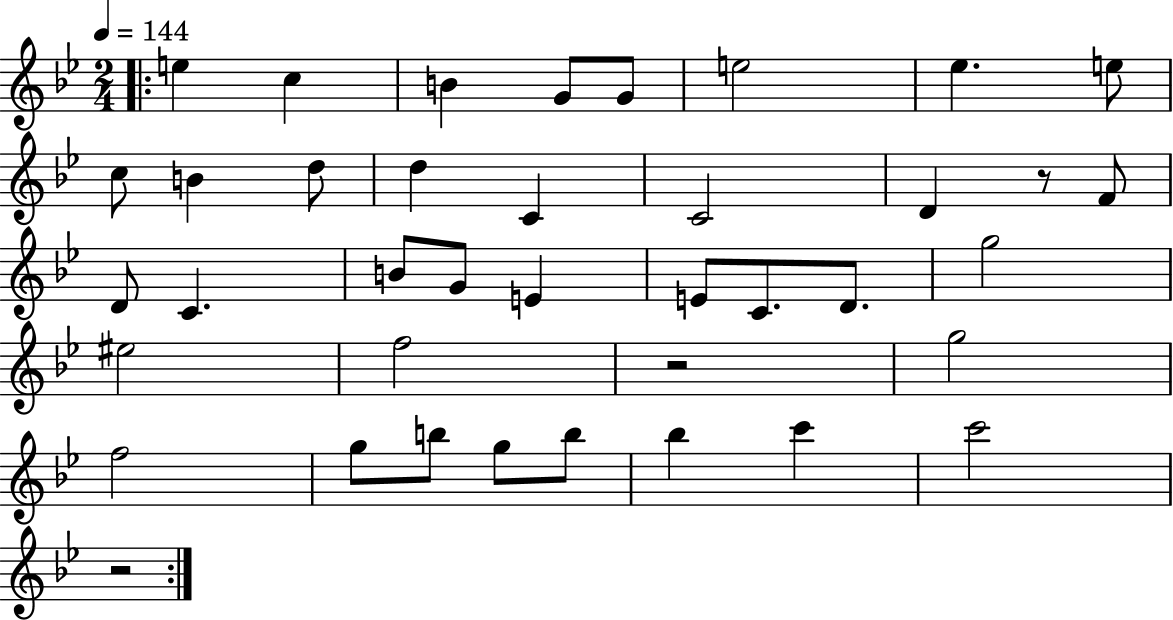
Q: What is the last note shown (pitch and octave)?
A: C6